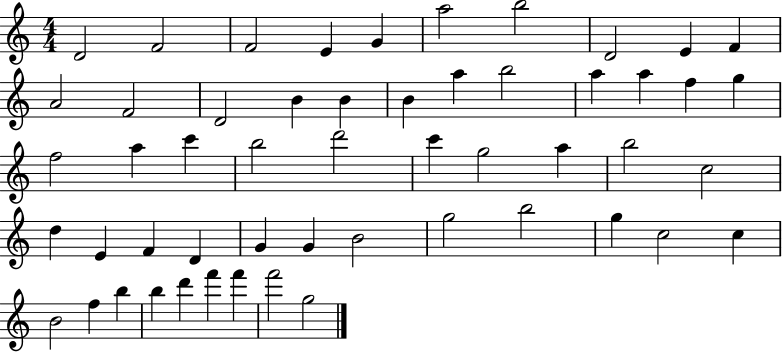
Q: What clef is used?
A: treble